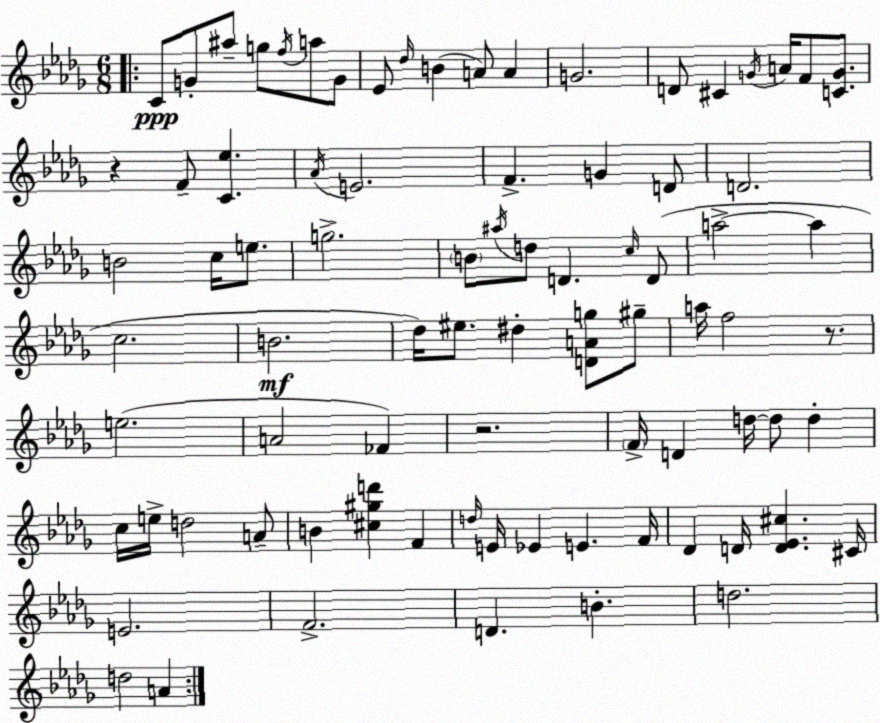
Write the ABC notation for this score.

X:1
T:
M:6/8
L:1/8
K:Bbm
|: !ppp!C .=G !tenuto!^a =g {/f/2} =a =G | E {d/2} (=B2 =A) =A2 | =G6 | =D ^C2 {/=G/2} =A/2 F [=C=G]3/2 |
z2 !tenuto!F [Ce]3 | {/A/2} =E6 | !accent!F3 =G2 =D | =D6 |
=B4 c/2 =e3/2 | !accent!=g6 | =B {/^a/2} =d =D3 {c/2} (=D | !accent!=a4- =a2 |
c6 | !mf!=B6 | d/2) ^e3/2 .^d2 [=D=A=g] !tenuto!^g | =a/2 f4 z3/2 |
(=e6 | =A4 _F2) | z6 | !accent!F/2 =D2 =d/2- =d .=d2 |
c/2 !accent!=e/2 =d4 !tenuto!=A | =B2 [^c^g=d']2 F2 | {=d/2} =E/2 _E2 =E3 F/2 | D2 =D/2 [=DE^c]3 ^C/2 |
=E6 | !accent!F6 | =D3 .=B3 | =d6 |
=d4 =A2 :|